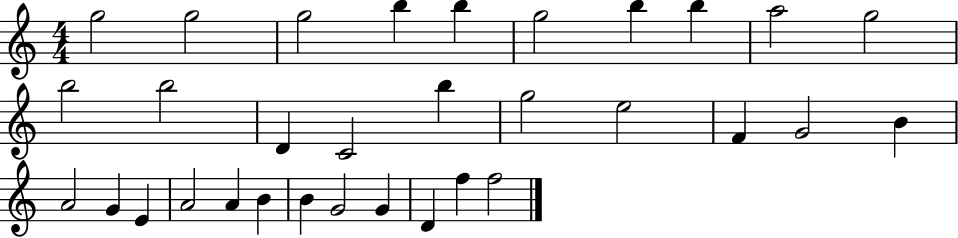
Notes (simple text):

G5/h G5/h G5/h B5/q B5/q G5/h B5/q B5/q A5/h G5/h B5/h B5/h D4/q C4/h B5/q G5/h E5/h F4/q G4/h B4/q A4/h G4/q E4/q A4/h A4/q B4/q B4/q G4/h G4/q D4/q F5/q F5/h